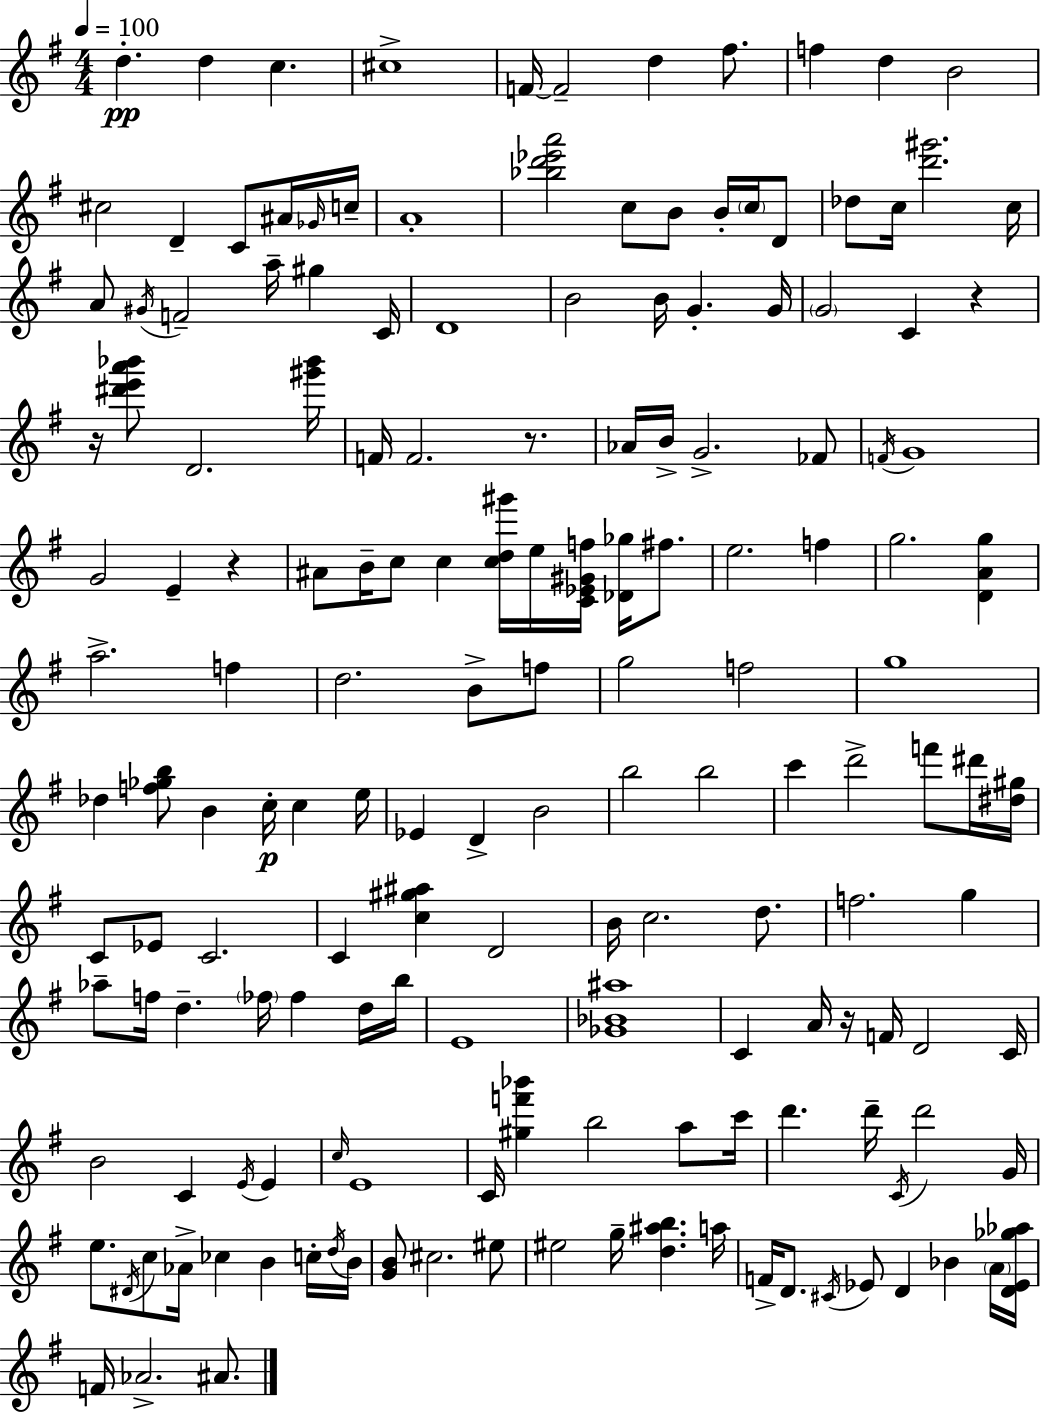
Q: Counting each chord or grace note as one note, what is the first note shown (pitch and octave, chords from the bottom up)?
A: D5